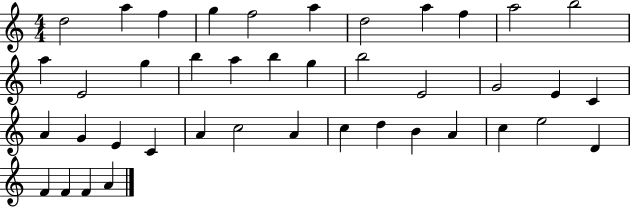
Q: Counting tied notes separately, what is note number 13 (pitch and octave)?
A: E4